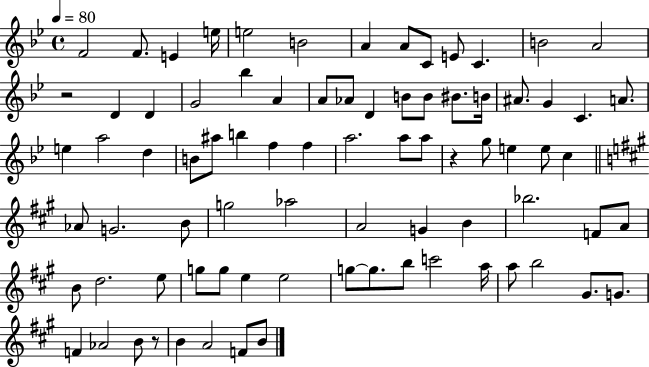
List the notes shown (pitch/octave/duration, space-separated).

F4/h F4/e. E4/q E5/s E5/h B4/h A4/q A4/e C4/e E4/e C4/q. B4/h A4/h R/h D4/q D4/q G4/h Bb5/q A4/q A4/e Ab4/e D4/q B4/e B4/e B#4/e. B4/s A#4/e. G4/q C4/q. A4/e. E5/q A5/h D5/q B4/e A#5/e B5/q F5/q F5/q A5/h. A5/e A5/e R/q G5/e E5/q E5/e C5/q Ab4/e G4/h. B4/e G5/h Ab5/h A4/h G4/q B4/q Bb5/h. F4/e A4/e B4/e D5/h. E5/e G5/e G5/e E5/q E5/h G5/e G5/e. B5/e C6/h A5/s A5/e B5/h G#4/e. G4/e. F4/q Ab4/h B4/e R/e B4/q A4/h F4/e B4/e